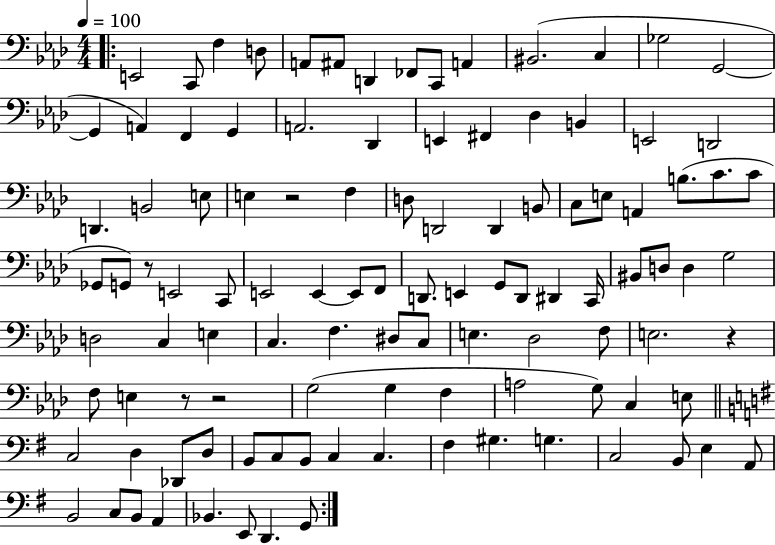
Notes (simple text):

E2/h C2/e F3/q D3/e A2/e A#2/e D2/q Fb2/e C2/e A2/q B#2/h. C3/q Gb3/h G2/h G2/q A2/q F2/q G2/q A2/h. Db2/q E2/q F#2/q Db3/q B2/q E2/h D2/h D2/q. B2/h E3/e E3/q R/h F3/q D3/e D2/h D2/q B2/e C3/e E3/e A2/q B3/e. C4/e. C4/e Gb2/e G2/e R/e E2/h C2/e E2/h E2/q E2/e F2/e D2/e. E2/q G2/e D2/e D#2/q C2/s B#2/e D3/e D3/q G3/h D3/h C3/q E3/q C3/q. F3/q. D#3/e C3/e E3/q. Db3/h F3/e E3/h. R/q F3/e E3/q R/e R/h G3/h G3/q F3/q A3/h G3/e C3/q E3/e C3/h D3/q Db2/e D3/e B2/e C3/e B2/e C3/q C3/q. F#3/q G#3/q. G3/q. C3/h B2/e E3/q A2/e B2/h C3/e B2/e A2/q Bb2/q. E2/e D2/q. G2/e